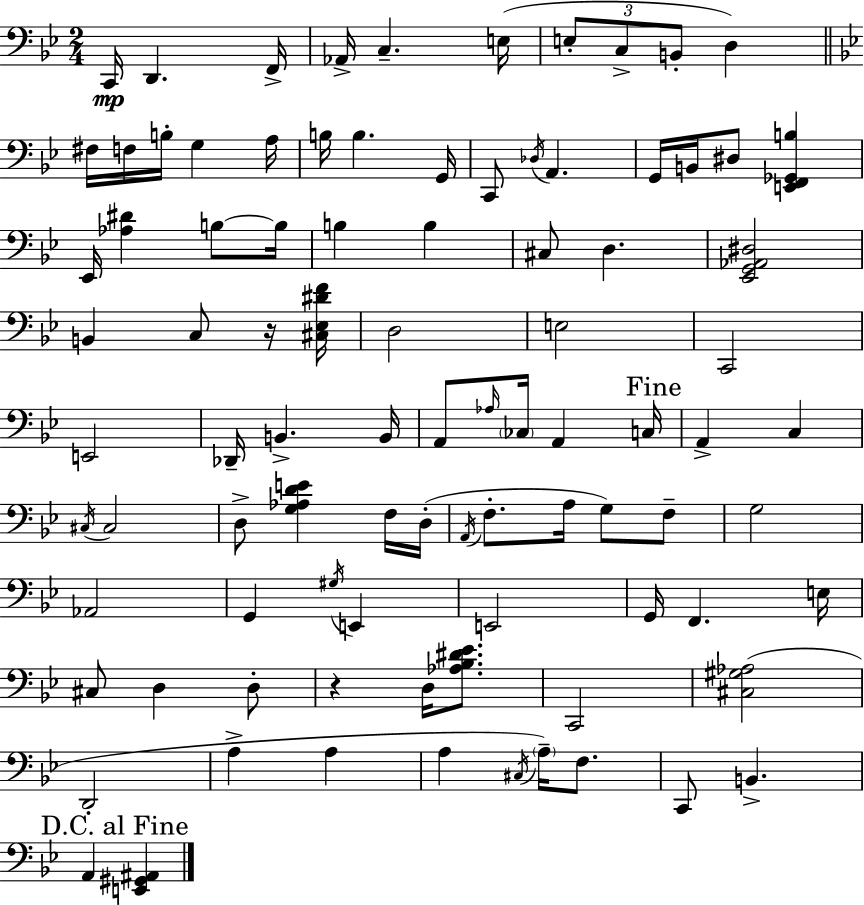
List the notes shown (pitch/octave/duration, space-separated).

C2/s D2/q. F2/s Ab2/s C3/q. E3/s 3(E3/e C3/e B2/e) D3/q F#3/s F3/s B3/s G3/q A3/s B3/s B3/q. G2/s C2/e {Db3/s} A2/q. G2/s B2/s D#3/e [E2,F2,Gb2,B3]/q Eb2/s [Ab3,D#4]/q B3/e B3/s B3/q B3/q C#3/e D3/q. [Eb2,G2,Ab2,D#3]/h B2/q C3/e R/s [C#3,Eb3,D#4,F4]/s D3/h E3/h C2/h E2/h Db2/s B2/q. B2/s A2/e {Ab3/s} Cb3/s A2/q C3/s A2/q C3/q {C#3/s} C#3/h D3/e [G3,Ab3,D4,E4]/q F3/s D3/s {A2/s} F3/e. A3/s G3/e F3/e G3/h Ab2/h G2/q {G#3/s} E2/q E2/h G2/s F2/q. E3/s C#3/e D3/q D3/e R/q D3/s [Ab3,Bb3,D#4,Eb4]/e. C2/h [C#3,G#3,Ab3]/h D2/h A3/q A3/q A3/q {C#3/s} A3/s F3/e. C2/e B2/q. A2/q [E2,G#2,A#2]/q